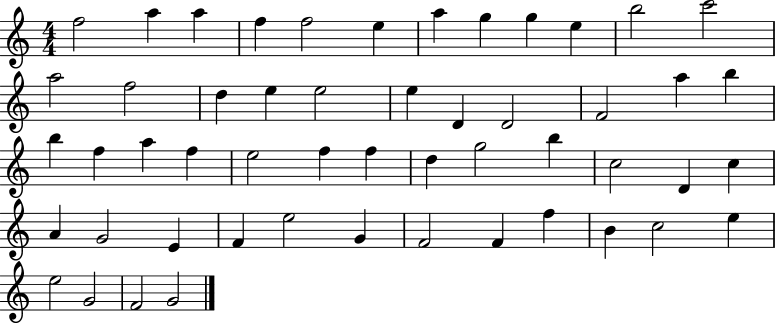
F5/h A5/q A5/q F5/q F5/h E5/q A5/q G5/q G5/q E5/q B5/h C6/h A5/h F5/h D5/q E5/q E5/h E5/q D4/q D4/h F4/h A5/q B5/q B5/q F5/q A5/q F5/q E5/h F5/q F5/q D5/q G5/h B5/q C5/h D4/q C5/q A4/q G4/h E4/q F4/q E5/h G4/q F4/h F4/q F5/q B4/q C5/h E5/q E5/h G4/h F4/h G4/h